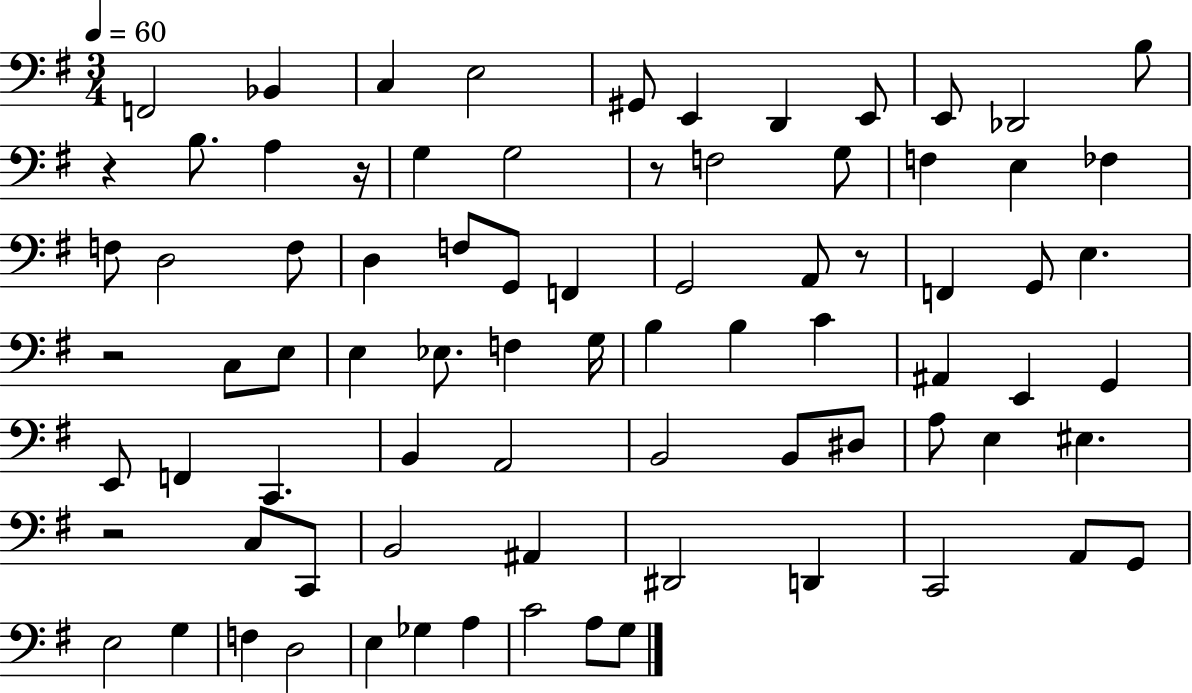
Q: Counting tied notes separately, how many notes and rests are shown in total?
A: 80